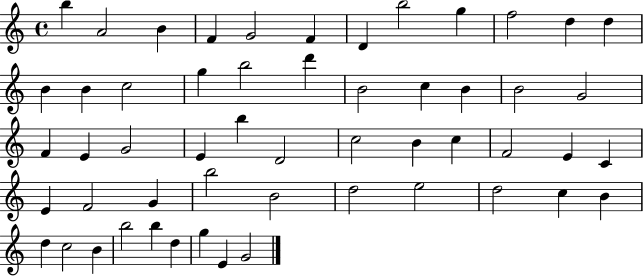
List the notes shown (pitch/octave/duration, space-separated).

B5/q A4/h B4/q F4/q G4/h F4/q D4/q B5/h G5/q F5/h D5/q D5/q B4/q B4/q C5/h G5/q B5/h D6/q B4/h C5/q B4/q B4/h G4/h F4/q E4/q G4/h E4/q B5/q D4/h C5/h B4/q C5/q F4/h E4/q C4/q E4/q F4/h G4/q B5/h B4/h D5/h E5/h D5/h C5/q B4/q D5/q C5/h B4/q B5/h B5/q D5/q G5/q E4/q G4/h